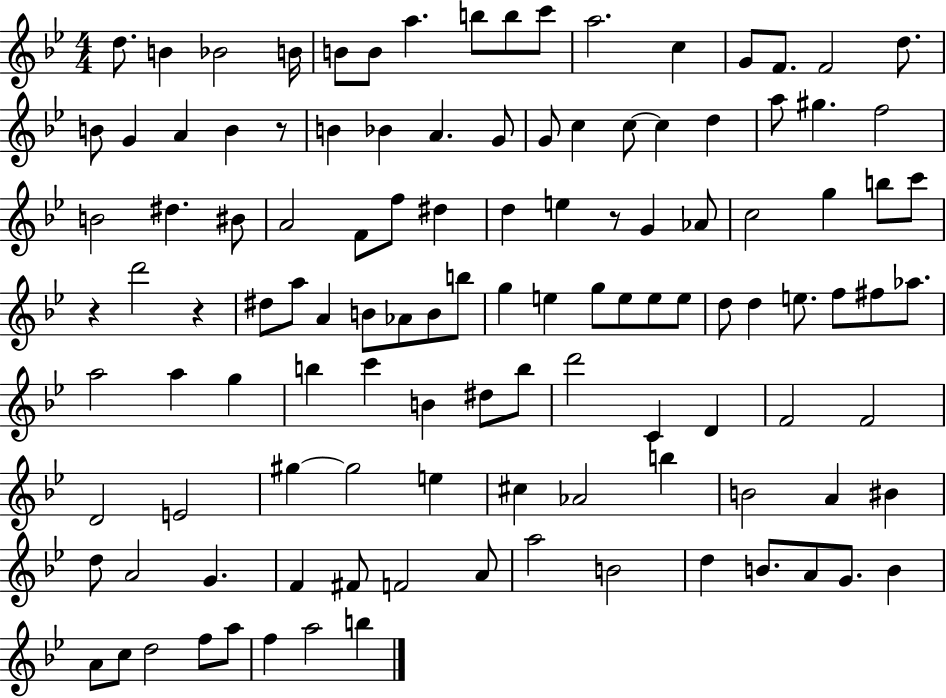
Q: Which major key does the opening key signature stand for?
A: Bb major